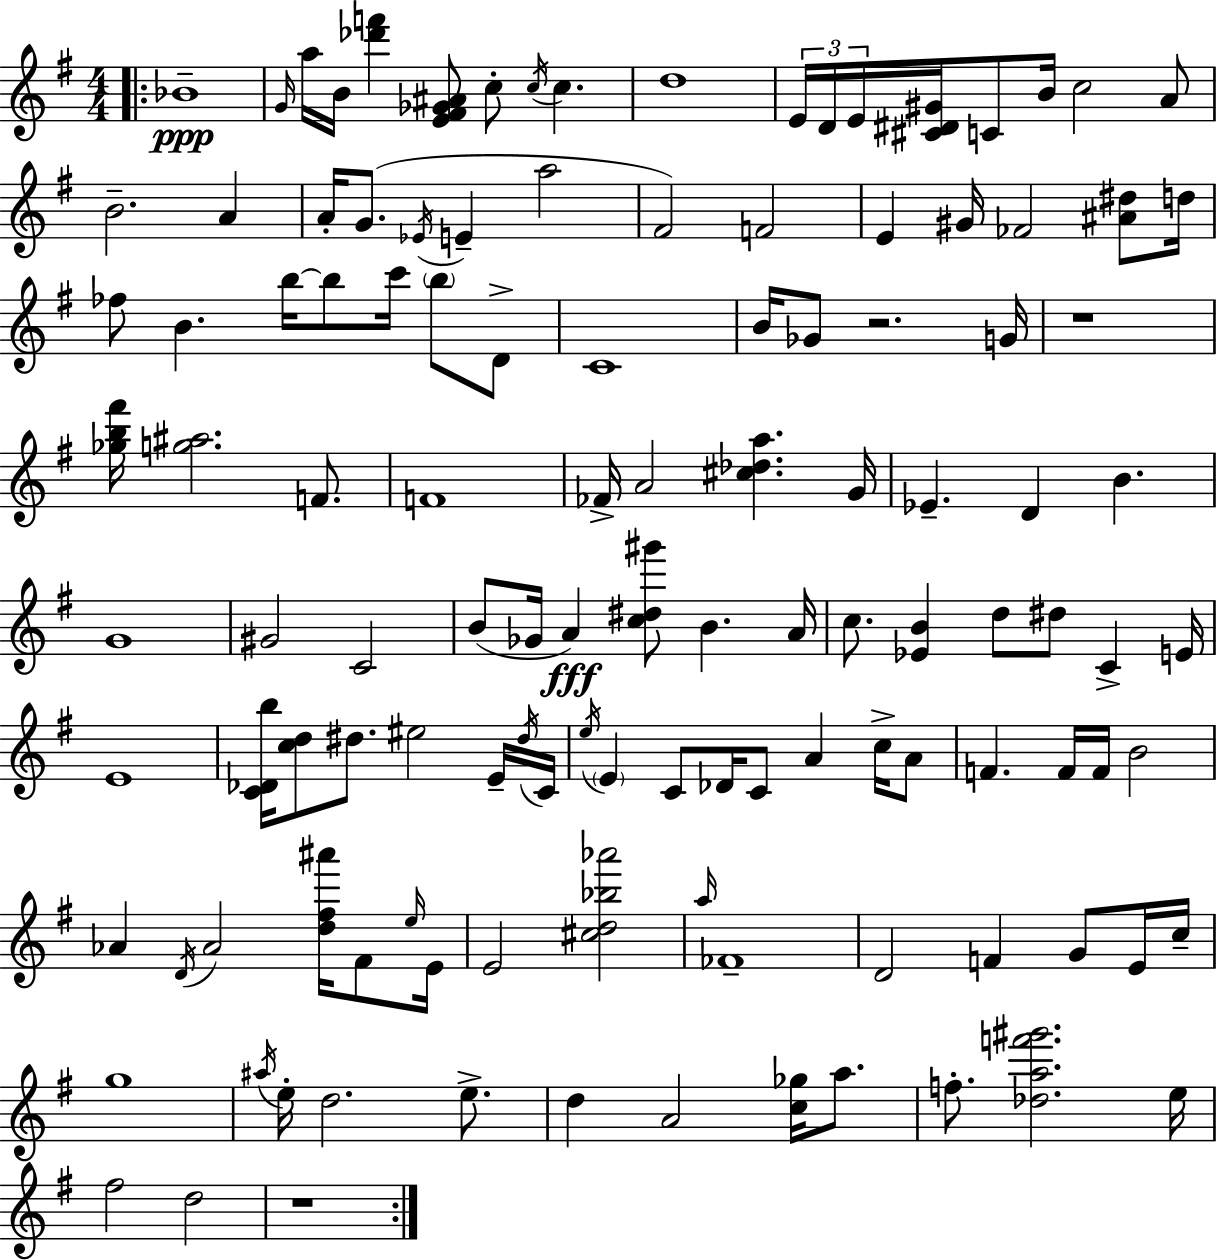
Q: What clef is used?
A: treble